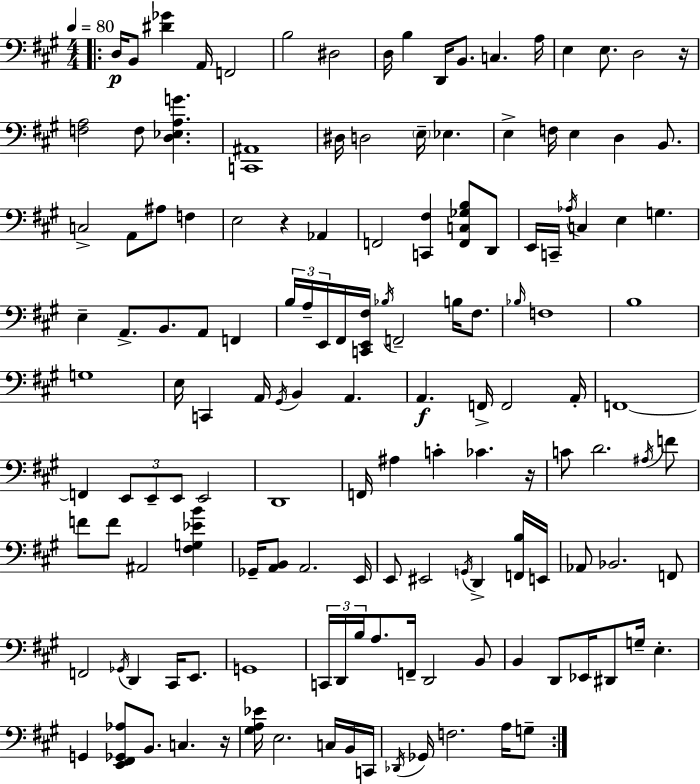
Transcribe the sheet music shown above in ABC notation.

X:1
T:
M:4/4
L:1/8
Q:1/4=80
K:A clef=bass
|: !p!D,/2 B,, [^D_G]2 A,,/2 =F,,4 | B,4 ^D,4 | D,/2 B,2 D,,/2 B,,3/2 =C,3 A,/2 | E,2 E,3/2 D,4 z/2 |
[=F,A,]4 =F, [D,_E,A,=G]3 | [=C,,^A,,]8 | ^D,/2 =D,4 !tenuto!E,/2 _E,3 | !accent!E,2 =F,/2 E,2 D,2 B,,3/2 |
!accent!=C,4 A,, ^A, =F,2 | E,4 z2 _A,,2 | =F,,4 [=C,,^F,]2 [=F,,=C,_G,B,] D,, | E,,/2 !tenuto!=C,,/2 {/_A,/2} =C,2 E,2 =G,3 |
!tenuto!E,2 !accent!A,,3/2 B,,3/2 A,, =F,,2 | (3B,/2 !tenuto!A,/2 E,,/2 F,,/2 [=C,,E,,F,]/2 {/_B,/2} !tenuto!=F,,4 =B,/2 ^F,3/2 | {_B,/2} =F,8 | B,8 |
=G,8 | E,/2 =C,,2 A,,/2 {/G,,/2} B,,2 A,,3 | !f!A,,3 !accent!=F,,/2 =F,,4 .A,,/2 | =F,,8- |
=F,,2 (3E,, !tenuto!E,, E,, E,,4 | D,,8 | =F,,/2 ^A,2 .=C2 _C3 z/2 | =C D6 {/^A,/2} =F |
=F =F ^A,,4 [^F,=G,_EB]2 | !tenuto!_G,,/2 [A,,B,,] A,,6 E,,/2 | E,, ^E,,4 {/=G,,/2} !accent!D,,2 [=F,,B,]/2 =E,,/2 | _A,, _B,,6 =F,, |
=F,,4 {/_G,,/2} D,,2 C,,/2 E,,3/2 | =G,,8 | (3=C,,/2 D,,/2 B,/2 A,3/2 !tenuto!=F,,/2 D,,4 B,, | B,,2 D,, _E,,/2 ^D,, !tenuto!=G,/2 .=E,3 |
=G,,2 [E,,F,,_G,,_A,] B,,3/2 =C,3 z/2 | [G,A,_E]/2 =E,6 =C,/2 B,,/2 =C,,/2 | {/_D,,/2} _G,,/2 =F,6 A,/2 !tenuto!=G, :|